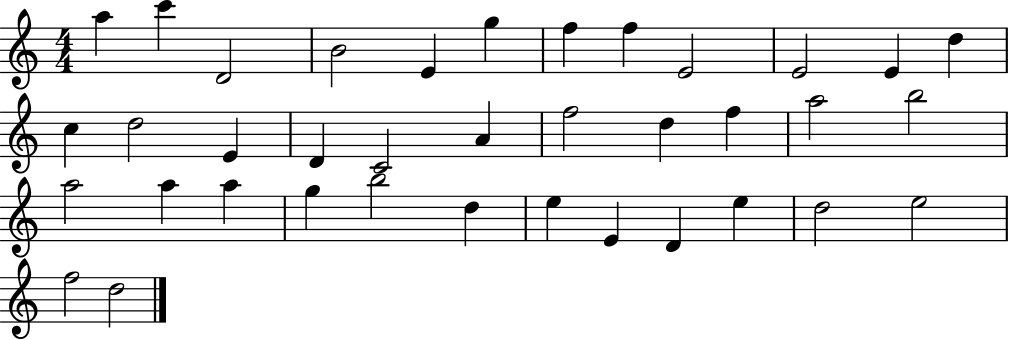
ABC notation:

X:1
T:
M:4/4
L:1/8
K:C
a2 c'2 D4 | B4 E2 g2 | f2 f2 E4 | E4 E2 d2 |
c2 d4 E2 | D2 C4 A2 | f4 d2 f2 | a4 b4 |
a4 a2 a2 | g2 b4 d2 | e2 E2 D2 e2 | d4 e4 |
f4 d4 |]